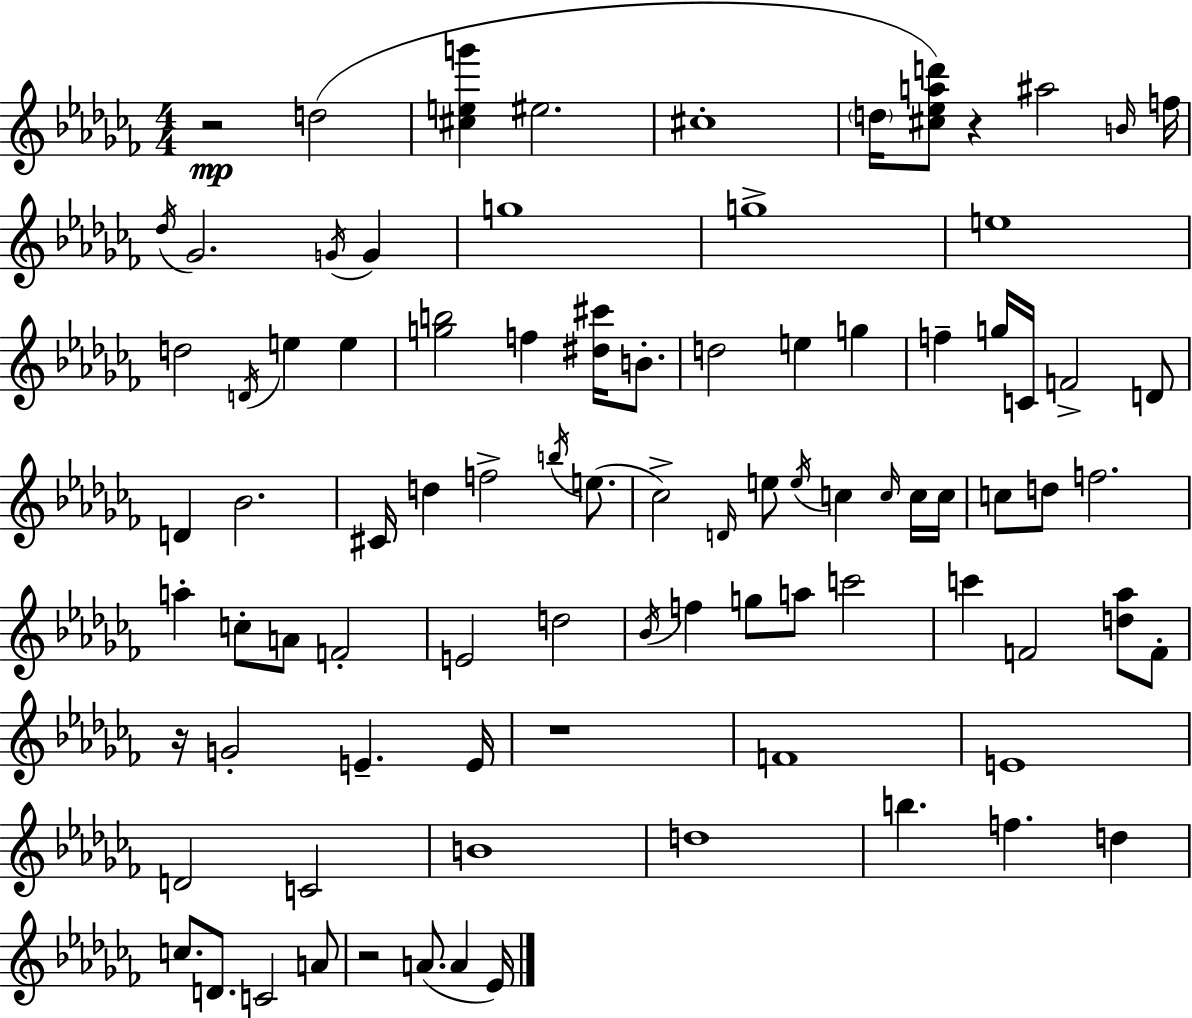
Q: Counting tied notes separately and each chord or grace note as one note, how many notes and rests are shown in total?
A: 89